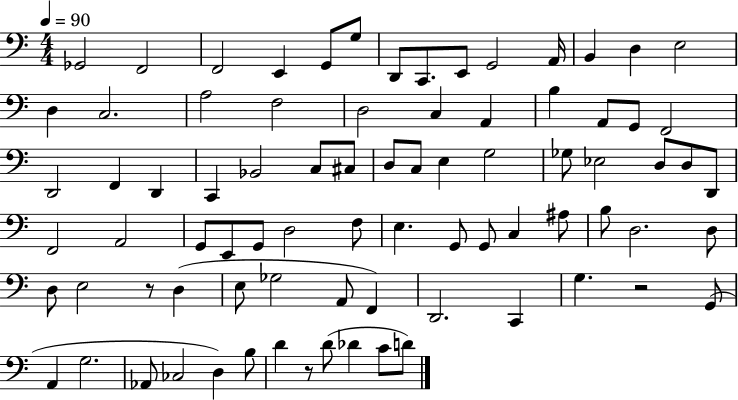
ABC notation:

X:1
T:
M:4/4
L:1/8
Q:1/4=90
K:C clef=bass
_G,,4 F,,4 | F,,4 E,,2 G,, G, | D,, C,,3/2 E,, G,,4 A,,/2 | B,,2 D,2 E,4 |
D,2 C,6 | A,4 F,4 | D,4 C,2 A,,2 | B,2 A,, G,, F,,4 |
D,,4 F,,2 D,,2 | C,,2 _B,,4 C, ^C, | D, C, E,2 G,4 | _G, _E,4 D, D, D,, |
F,,4 A,,4 | G,, E,, G,, D,4 F, | E,3 G,, G,, C,2 ^A, | B, D,6 D, |
D, E,4 z (D,2 | E, _G,4 A,, F,,2) | D,,6 C,,2 | G,3 z4 (G,, |
A,,2 G,6 | _A,, _C,4 D,2) B, | D2 z (D _D2 C =D) |]